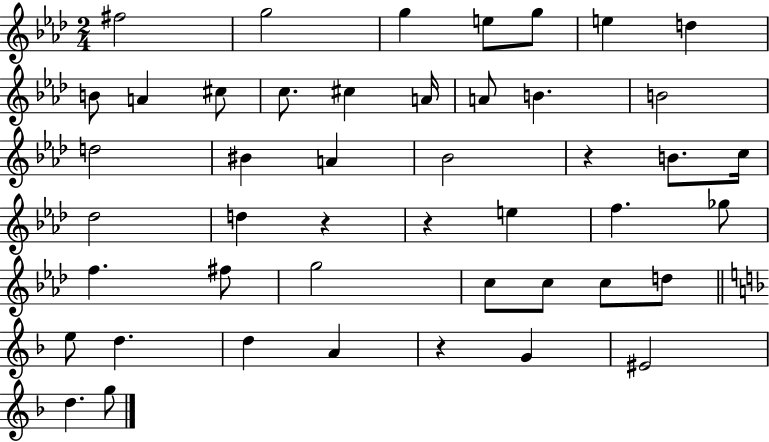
F#5/h G5/h G5/q E5/e G5/e E5/q D5/q B4/e A4/q C#5/e C5/e. C#5/q A4/s A4/e B4/q. B4/h D5/h B#4/q A4/q Bb4/h R/q B4/e. C5/s Db5/h D5/q R/q R/q E5/q F5/q. Gb5/e F5/q. F#5/e G5/h C5/e C5/e C5/e D5/e E5/e D5/q. D5/q A4/q R/q G4/q E#4/h D5/q. G5/e